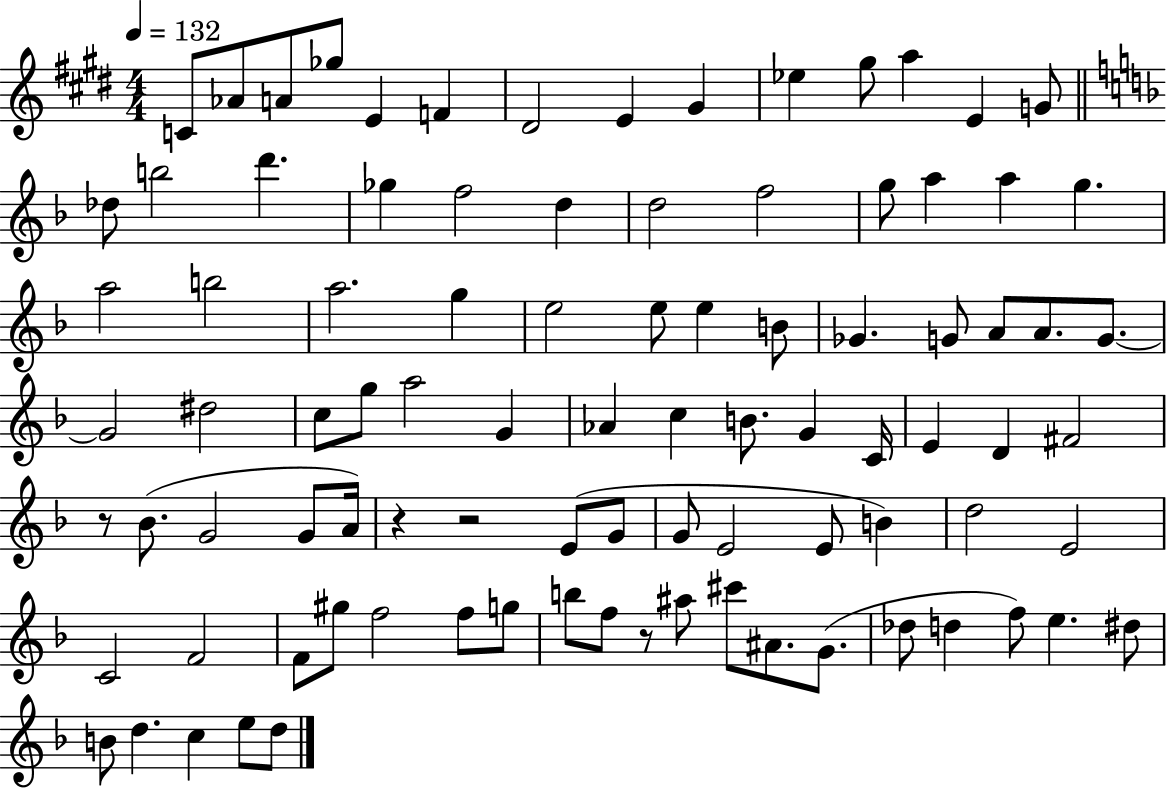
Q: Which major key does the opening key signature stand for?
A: E major